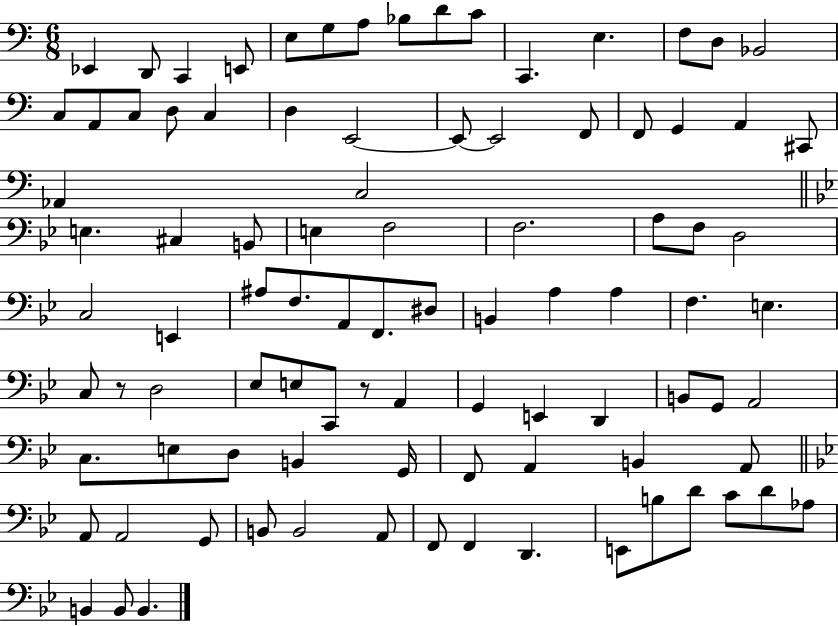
{
  \clef bass
  \numericTimeSignature
  \time 6/8
  \key c \major
  ees,4 d,8 c,4 e,8 | e8 g8 a8 bes8 d'8 c'8 | c,4. e4. | f8 d8 bes,2 | \break c8 a,8 c8 d8 c4 | d4 e,2~ | e,8~ e,2 f,8 | f,8 g,4 a,4 cis,8 | \break aes,4 c2 | \bar "||" \break \key bes \major e4. cis4 b,8 | e4 f2 | f2. | a8 f8 d2 | \break c2 e,4 | ais8 f8. a,8 f,8. dis8 | b,4 a4 a4 | f4. e4. | \break c8 r8 d2 | ees8 e8 c,8 r8 a,4 | g,4 e,4 d,4 | b,8 g,8 a,2 | \break c8. e8 d8 b,4 g,16 | f,8 a,4 b,4 a,8 | \bar "||" \break \key bes \major a,8 a,2 g,8 | b,8 b,2 a,8 | f,8 f,4 d,4. | e,8 b8 d'8 c'8 d'8 aes8 | \break b,4 b,8 b,4. | \bar "|."
}